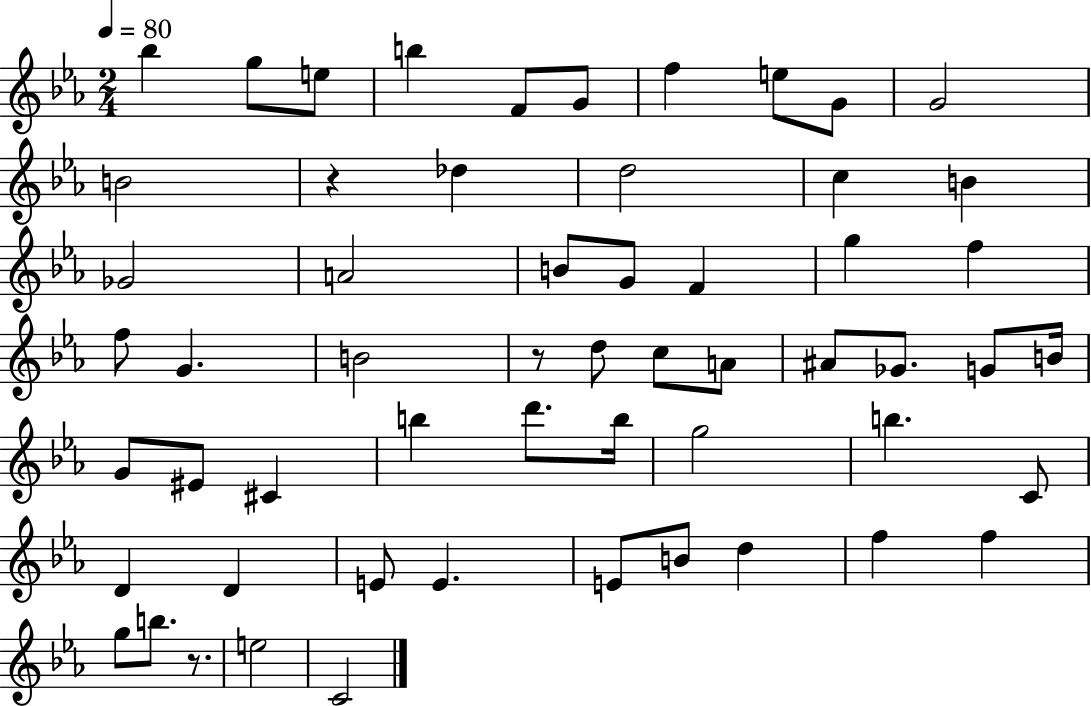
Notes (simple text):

Bb5/q G5/e E5/e B5/q F4/e G4/e F5/q E5/e G4/e G4/h B4/h R/q Db5/q D5/h C5/q B4/q Gb4/h A4/h B4/e G4/e F4/q G5/q F5/q F5/e G4/q. B4/h R/e D5/e C5/e A4/e A#4/e Gb4/e. G4/e B4/s G4/e E#4/e C#4/q B5/q D6/e. B5/s G5/h B5/q. C4/e D4/q D4/q E4/e E4/q. E4/e B4/e D5/q F5/q F5/q G5/e B5/e. R/e. E5/h C4/h